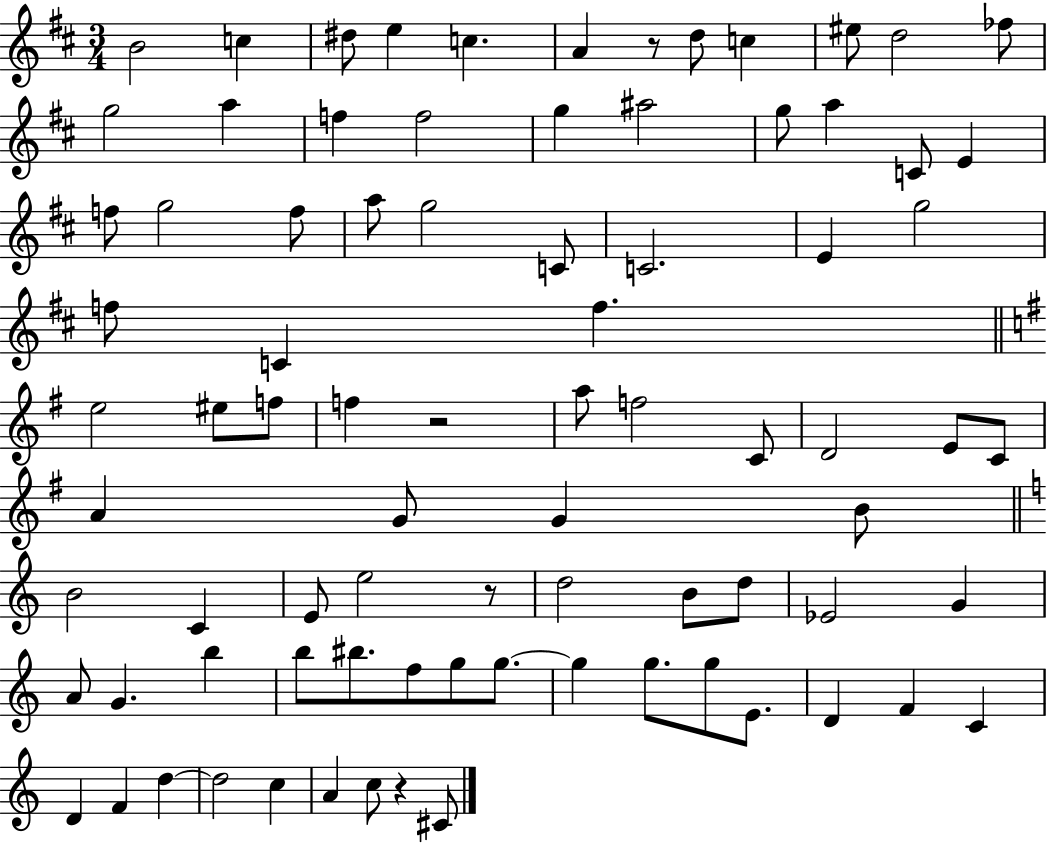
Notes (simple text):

B4/h C5/q D#5/e E5/q C5/q. A4/q R/e D5/e C5/q E#5/e D5/h Fb5/e G5/h A5/q F5/q F5/h G5/q A#5/h G5/e A5/q C4/e E4/q F5/e G5/h F5/e A5/e G5/h C4/e C4/h. E4/q G5/h F5/e C4/q F5/q. E5/h E#5/e F5/e F5/q R/h A5/e F5/h C4/e D4/h E4/e C4/e A4/q G4/e G4/q B4/e B4/h C4/q E4/e E5/h R/e D5/h B4/e D5/e Eb4/h G4/q A4/e G4/q. B5/q B5/e B#5/e. F5/e G5/e G5/e. G5/q G5/e. G5/e E4/e. D4/q F4/q C4/q D4/q F4/q D5/q D5/h C5/q A4/q C5/e R/q C#4/e